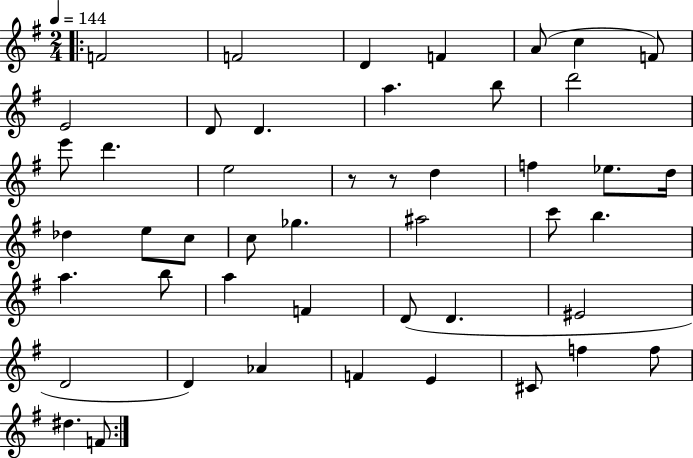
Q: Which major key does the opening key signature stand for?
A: G major